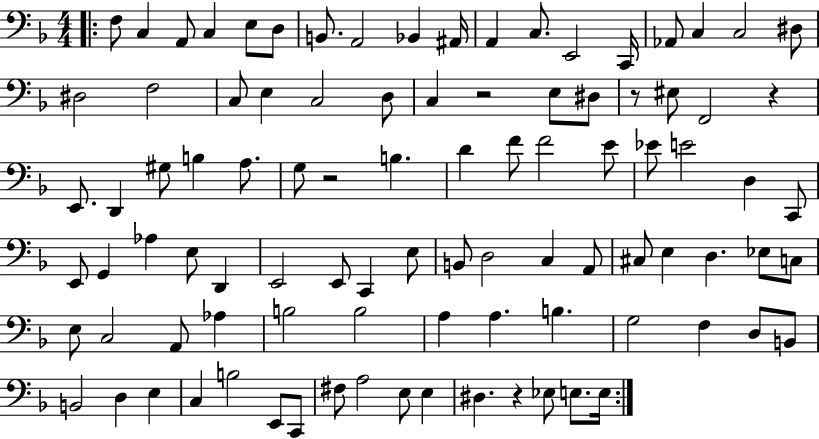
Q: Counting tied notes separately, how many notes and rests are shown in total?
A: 95